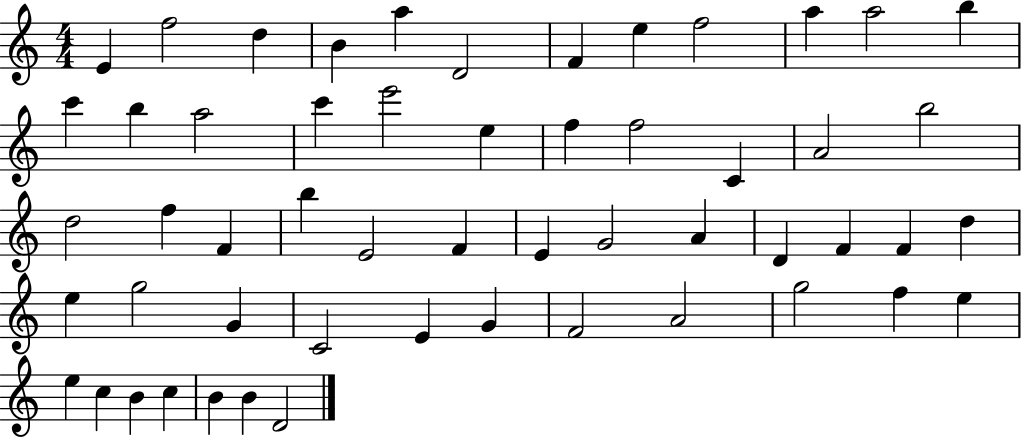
{
  \clef treble
  \numericTimeSignature
  \time 4/4
  \key c \major
  e'4 f''2 d''4 | b'4 a''4 d'2 | f'4 e''4 f''2 | a''4 a''2 b''4 | \break c'''4 b''4 a''2 | c'''4 e'''2 e''4 | f''4 f''2 c'4 | a'2 b''2 | \break d''2 f''4 f'4 | b''4 e'2 f'4 | e'4 g'2 a'4 | d'4 f'4 f'4 d''4 | \break e''4 g''2 g'4 | c'2 e'4 g'4 | f'2 a'2 | g''2 f''4 e''4 | \break e''4 c''4 b'4 c''4 | b'4 b'4 d'2 | \bar "|."
}